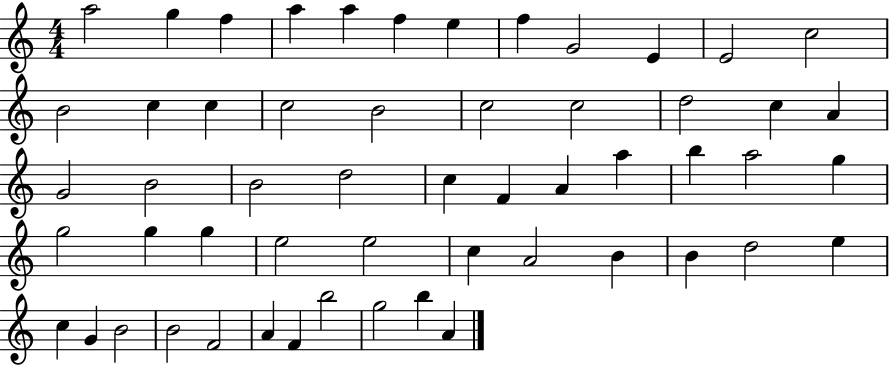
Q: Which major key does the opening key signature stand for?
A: C major